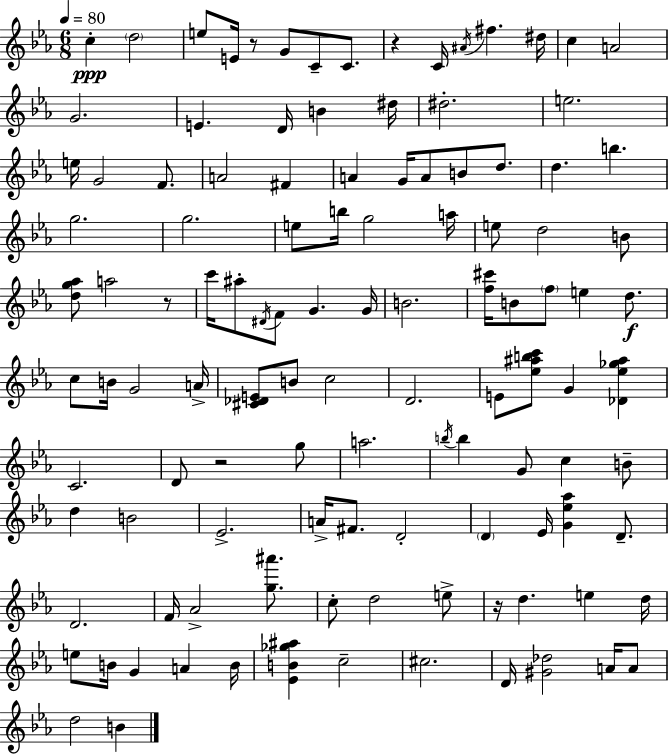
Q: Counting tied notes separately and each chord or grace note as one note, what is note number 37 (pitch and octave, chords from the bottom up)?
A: G5